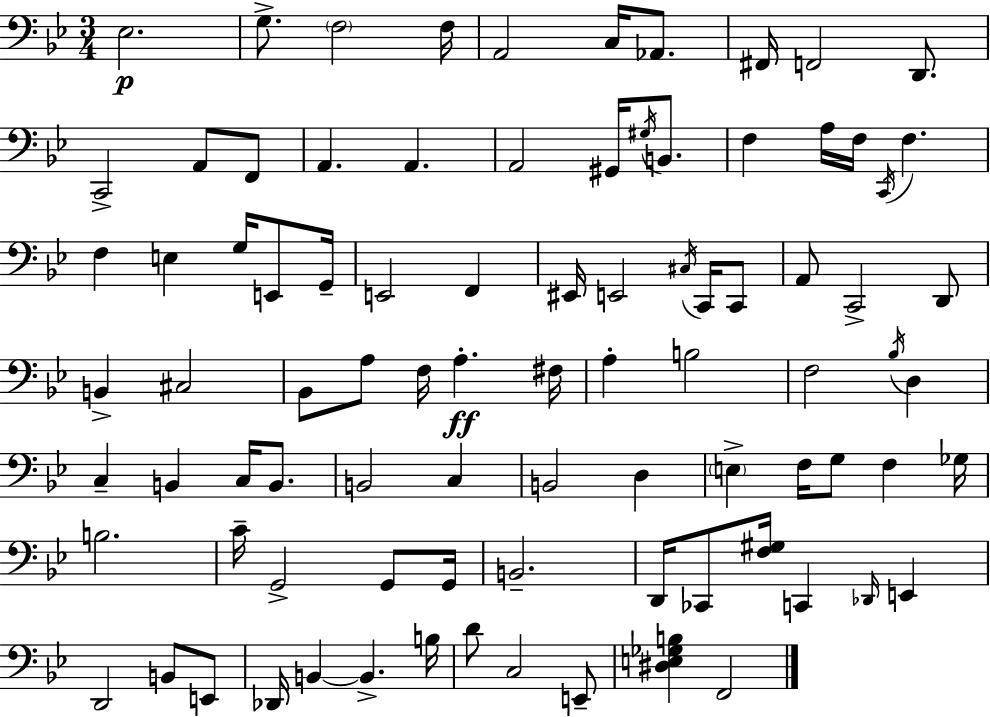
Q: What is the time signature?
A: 3/4